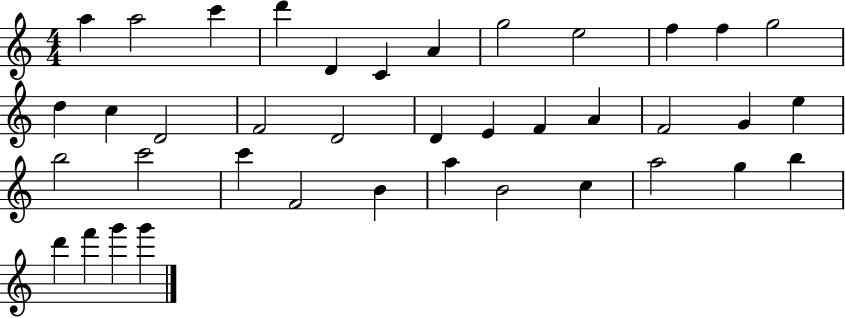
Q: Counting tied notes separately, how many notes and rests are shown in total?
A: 39